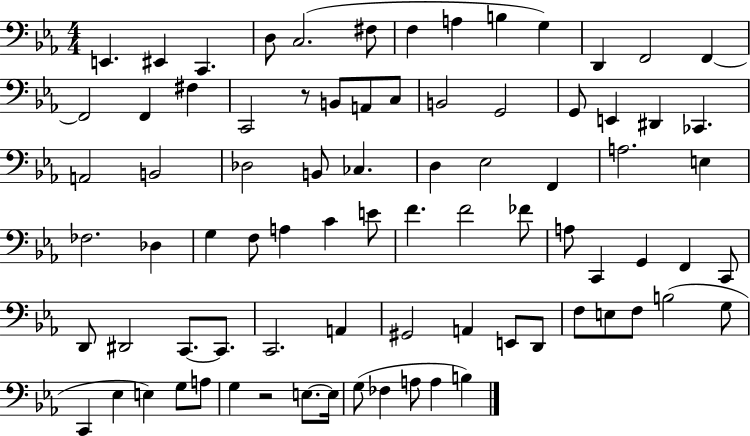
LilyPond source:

{
  \clef bass
  \numericTimeSignature
  \time 4/4
  \key ees \major
  e,4. eis,4 c,4. | d8 c2.( fis8 | f4 a4 b4 g4) | d,4 f,2 f,4~ | \break f,2 f,4 fis4 | c,2 r8 b,8 a,8 c8 | b,2 g,2 | g,8 e,4 dis,4 ces,4. | \break a,2 b,2 | des2 b,8 ces4. | d4 ees2 f,4 | a2. e4 | \break fes2. des4 | g4 f8 a4 c'4 e'8 | f'4. f'2 fes'8 | a8 c,4 g,4 f,4 c,8 | \break d,8 dis,2 c,8.~ c,8. | c,2. a,4 | gis,2 a,4 e,8 d,8 | f8 e8 f8 b2( g8 | \break c,4 ees4 e4) g8 a8 | g4 r2 e8.~ e16 | g8( fes4 a8 a4 b4) | \bar "|."
}